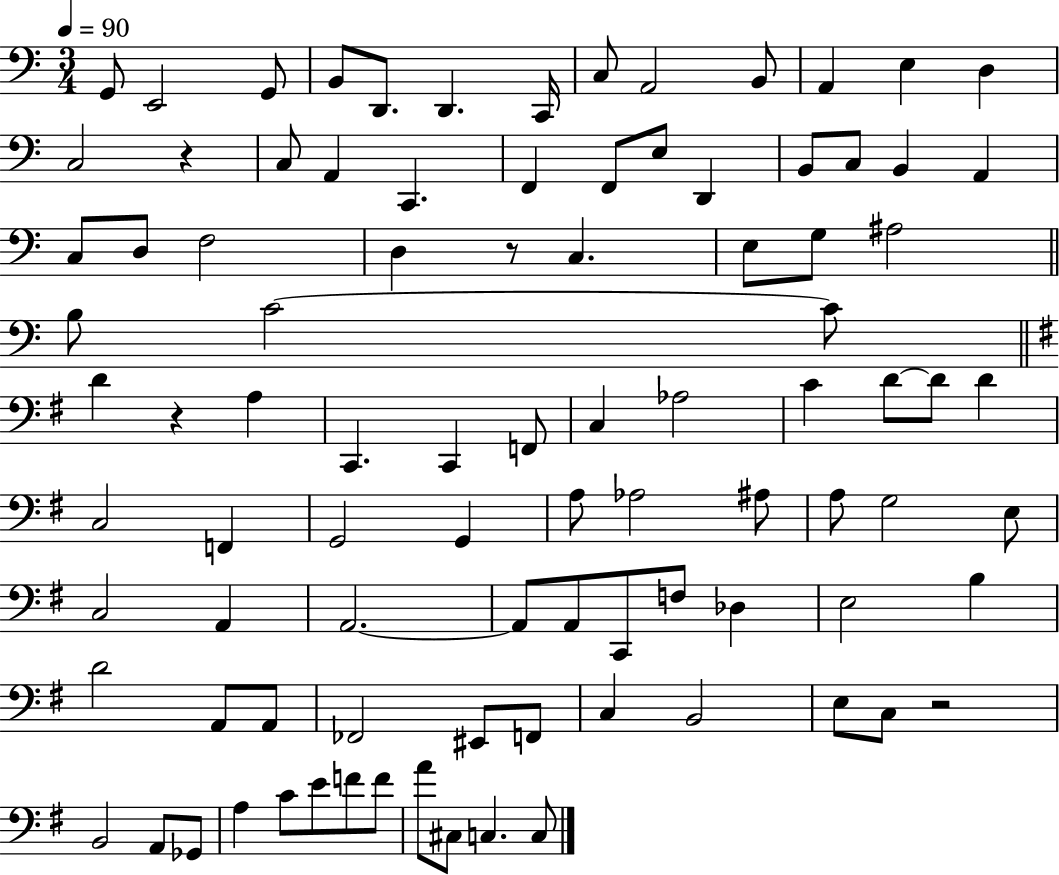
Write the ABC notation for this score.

X:1
T:
M:3/4
L:1/8
Q:1/4=90
K:C clef=bass
G,, E,,4 G,, | B,, D,,3/2 D,,3 C,,/2 | C, A,,4 B,, | A,,2 E,2 D,2 |
C,4 z2 | C, A,,2 C,,3 | F,,2 F,, E, D,,2 | B,, C, B,,2 A,,2 |
C, D, F,4 | D,2 z C,3 | E, G, ^A,4 ||
K:Am clef=bass
B, C4- C ||
K:G clef=bass
D2 z2 A,2 | C,,3 C,,2 =F,, | C,2 _A,4 | C2 D- D D2 |
C,4 =F,,2 | G,,4 G,,2 | A, _A,4 ^A, | A, G,4 E, |
C,4 A,,2 | A,,6- | A,, A,, C,, =F, _D,2 | E,4 B,2 |
D4 A,, A,, | _F,,4 ^E,, =F,, | C,2 B,,4 | E, C, z4 |
B,,4 A,, _G,, | A,2 C E =F =F | A ^C, =C,3 =C, |]